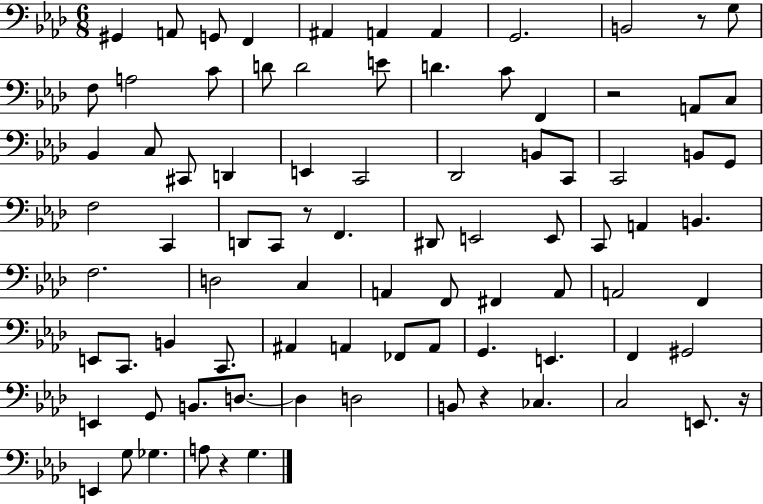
G#2/q A2/e G2/e F2/q A#2/q A2/q A2/q G2/h. B2/h R/e G3/e F3/e A3/h C4/e D4/e D4/h E4/e D4/q. C4/e F2/q R/h A2/e C3/e Bb2/q C3/e C#2/e D2/q E2/q C2/h Db2/h B2/e C2/e C2/h B2/e G2/e F3/h C2/q D2/e C2/e R/e F2/q. D#2/e E2/h E2/e C2/e A2/q B2/q. F3/h. D3/h C3/q A2/q F2/e F#2/q A2/e A2/h F2/q E2/e C2/e. B2/q C2/e. A#2/q A2/q Fb2/e A2/e G2/q. E2/q. F2/q G#2/h E2/q G2/e B2/e. D3/e. D3/q D3/h B2/e R/q Cb3/q. C3/h E2/e. R/s E2/q G3/e Gb3/q. A3/e R/q G3/q.